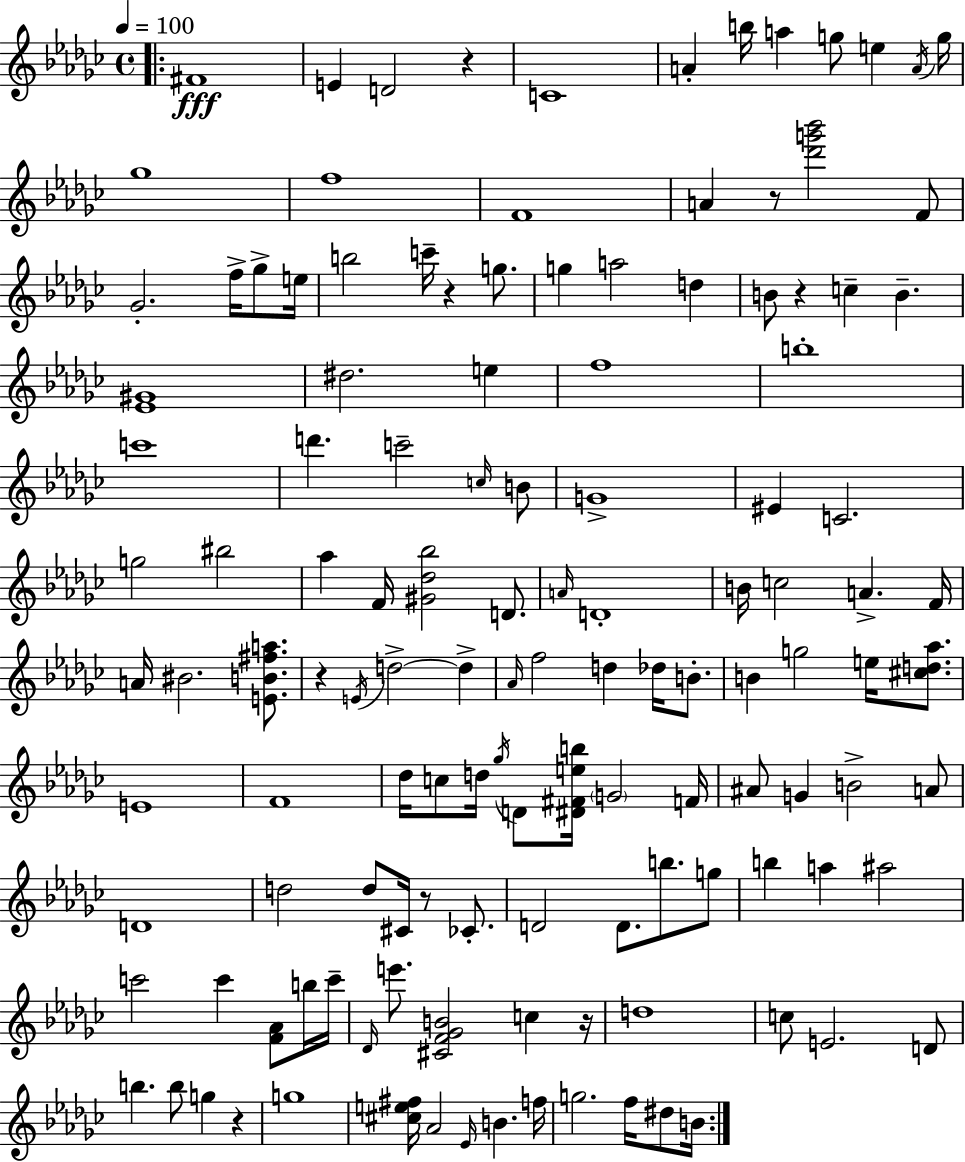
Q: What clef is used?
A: treble